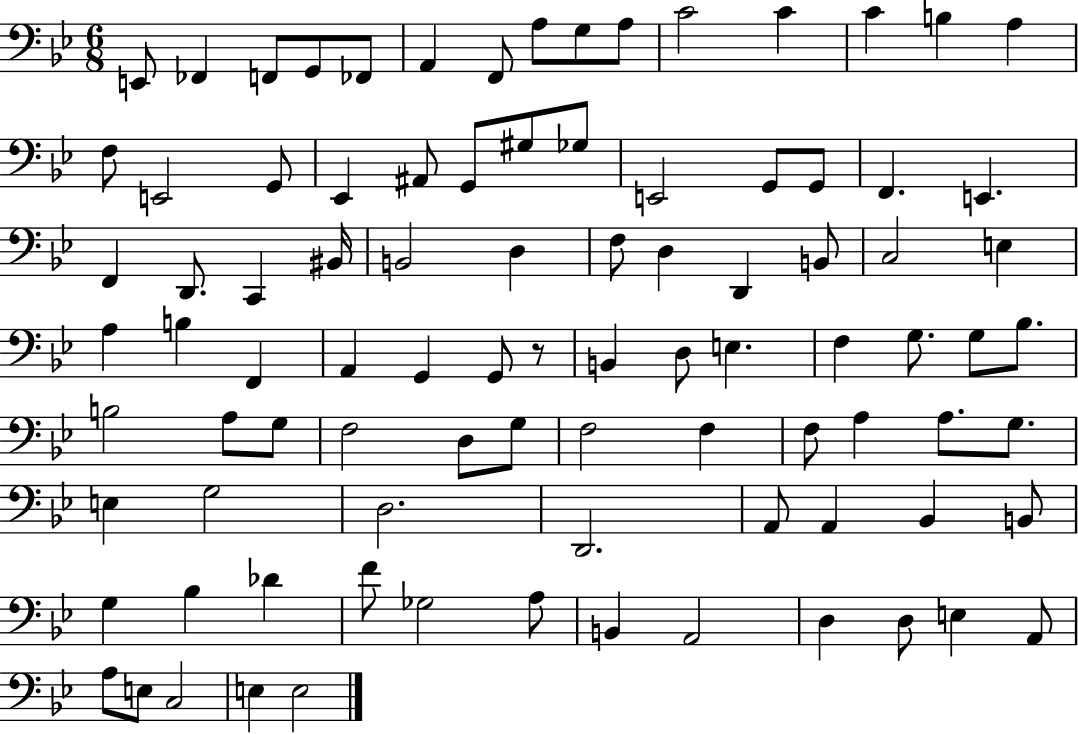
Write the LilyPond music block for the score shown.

{
  \clef bass
  \numericTimeSignature
  \time 6/8
  \key bes \major
  e,8 fes,4 f,8 g,8 fes,8 | a,4 f,8 a8 g8 a8 | c'2 c'4 | c'4 b4 a4 | \break f8 e,2 g,8 | ees,4 ais,8 g,8 gis8 ges8 | e,2 g,8 g,8 | f,4. e,4. | \break f,4 d,8. c,4 bis,16 | b,2 d4 | f8 d4 d,4 b,8 | c2 e4 | \break a4 b4 f,4 | a,4 g,4 g,8 r8 | b,4 d8 e4. | f4 g8. g8 bes8. | \break b2 a8 g8 | f2 d8 g8 | f2 f4 | f8 a4 a8. g8. | \break e4 g2 | d2. | d,2. | a,8 a,4 bes,4 b,8 | \break g4 bes4 des'4 | f'8 ges2 a8 | b,4 a,2 | d4 d8 e4 a,8 | \break a8 e8 c2 | e4 e2 | \bar "|."
}